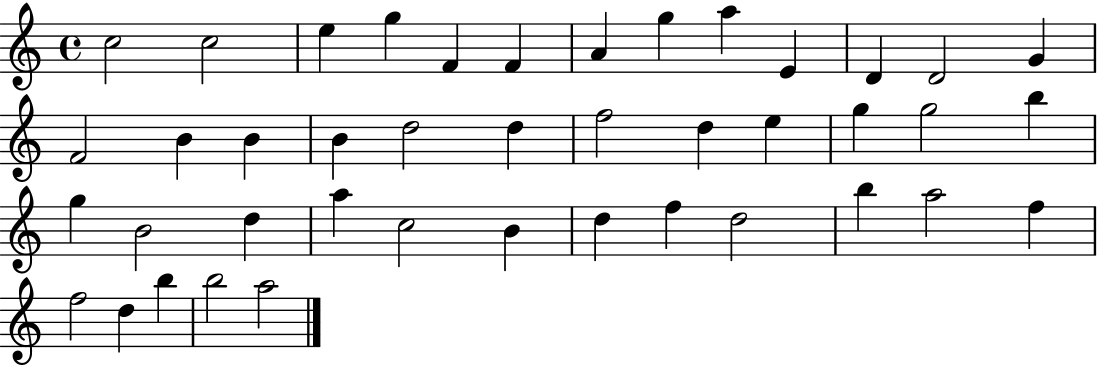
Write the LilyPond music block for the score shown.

{
  \clef treble
  \time 4/4
  \defaultTimeSignature
  \key c \major
  c''2 c''2 | e''4 g''4 f'4 f'4 | a'4 g''4 a''4 e'4 | d'4 d'2 g'4 | \break f'2 b'4 b'4 | b'4 d''2 d''4 | f''2 d''4 e''4 | g''4 g''2 b''4 | \break g''4 b'2 d''4 | a''4 c''2 b'4 | d''4 f''4 d''2 | b''4 a''2 f''4 | \break f''2 d''4 b''4 | b''2 a''2 | \bar "|."
}